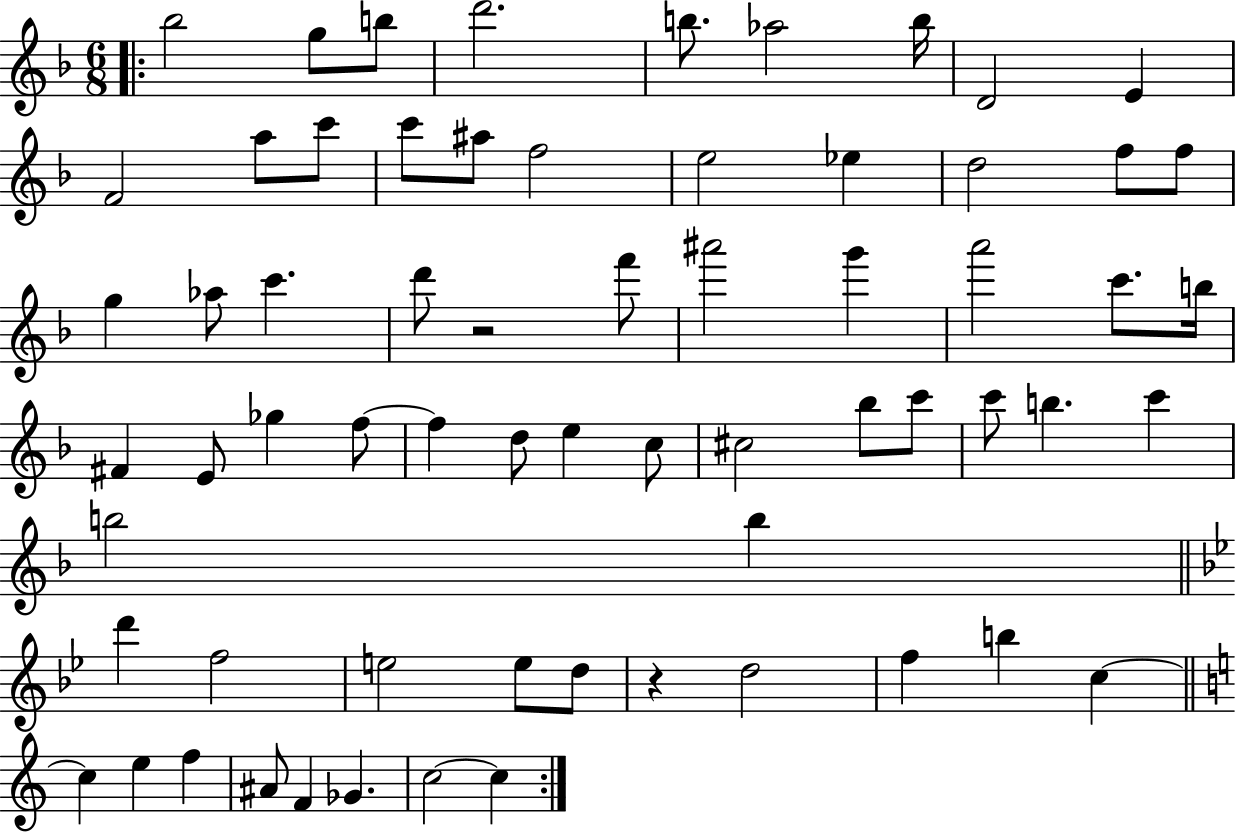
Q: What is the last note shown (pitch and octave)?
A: C5